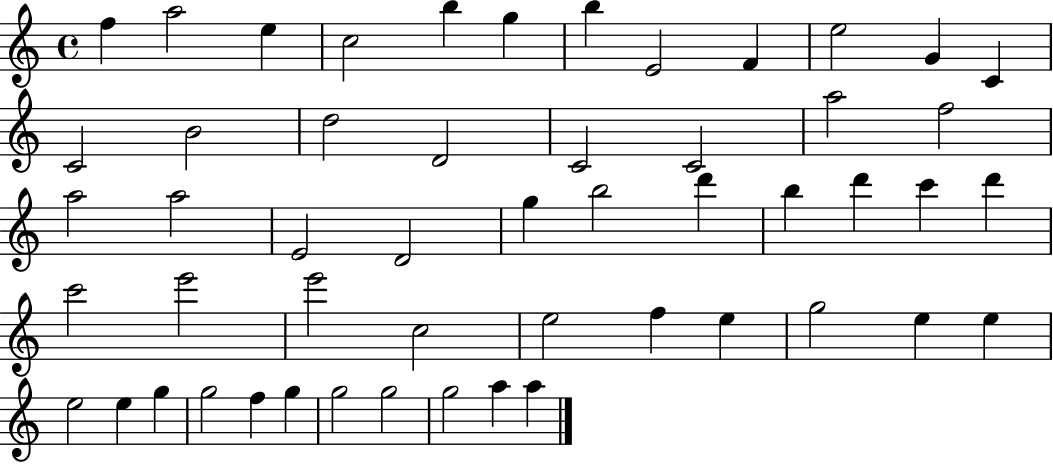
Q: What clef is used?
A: treble